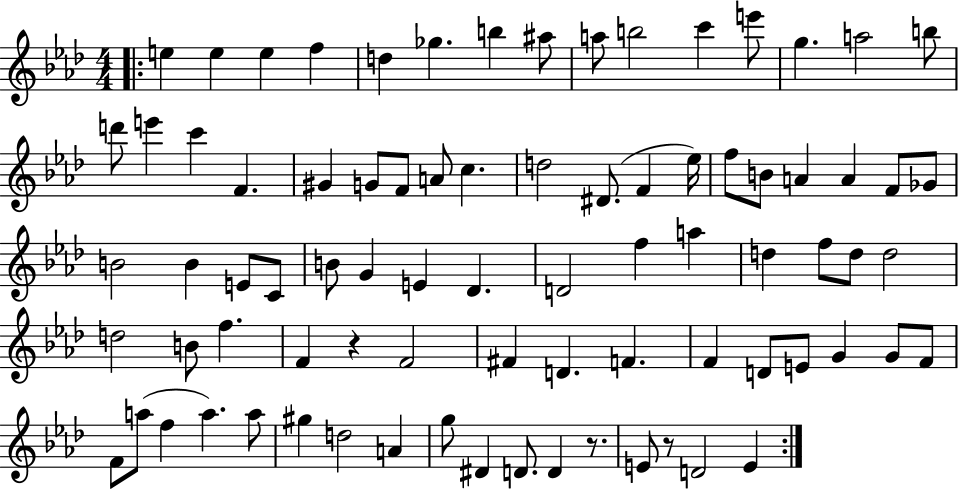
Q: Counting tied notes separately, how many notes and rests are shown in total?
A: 81